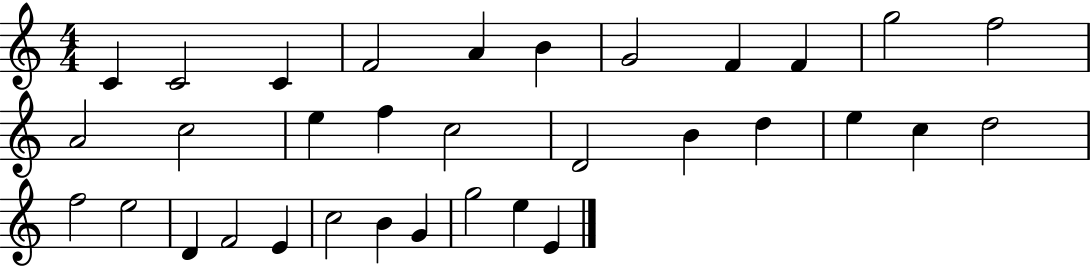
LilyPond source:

{
  \clef treble
  \numericTimeSignature
  \time 4/4
  \key c \major
  c'4 c'2 c'4 | f'2 a'4 b'4 | g'2 f'4 f'4 | g''2 f''2 | \break a'2 c''2 | e''4 f''4 c''2 | d'2 b'4 d''4 | e''4 c''4 d''2 | \break f''2 e''2 | d'4 f'2 e'4 | c''2 b'4 g'4 | g''2 e''4 e'4 | \break \bar "|."
}